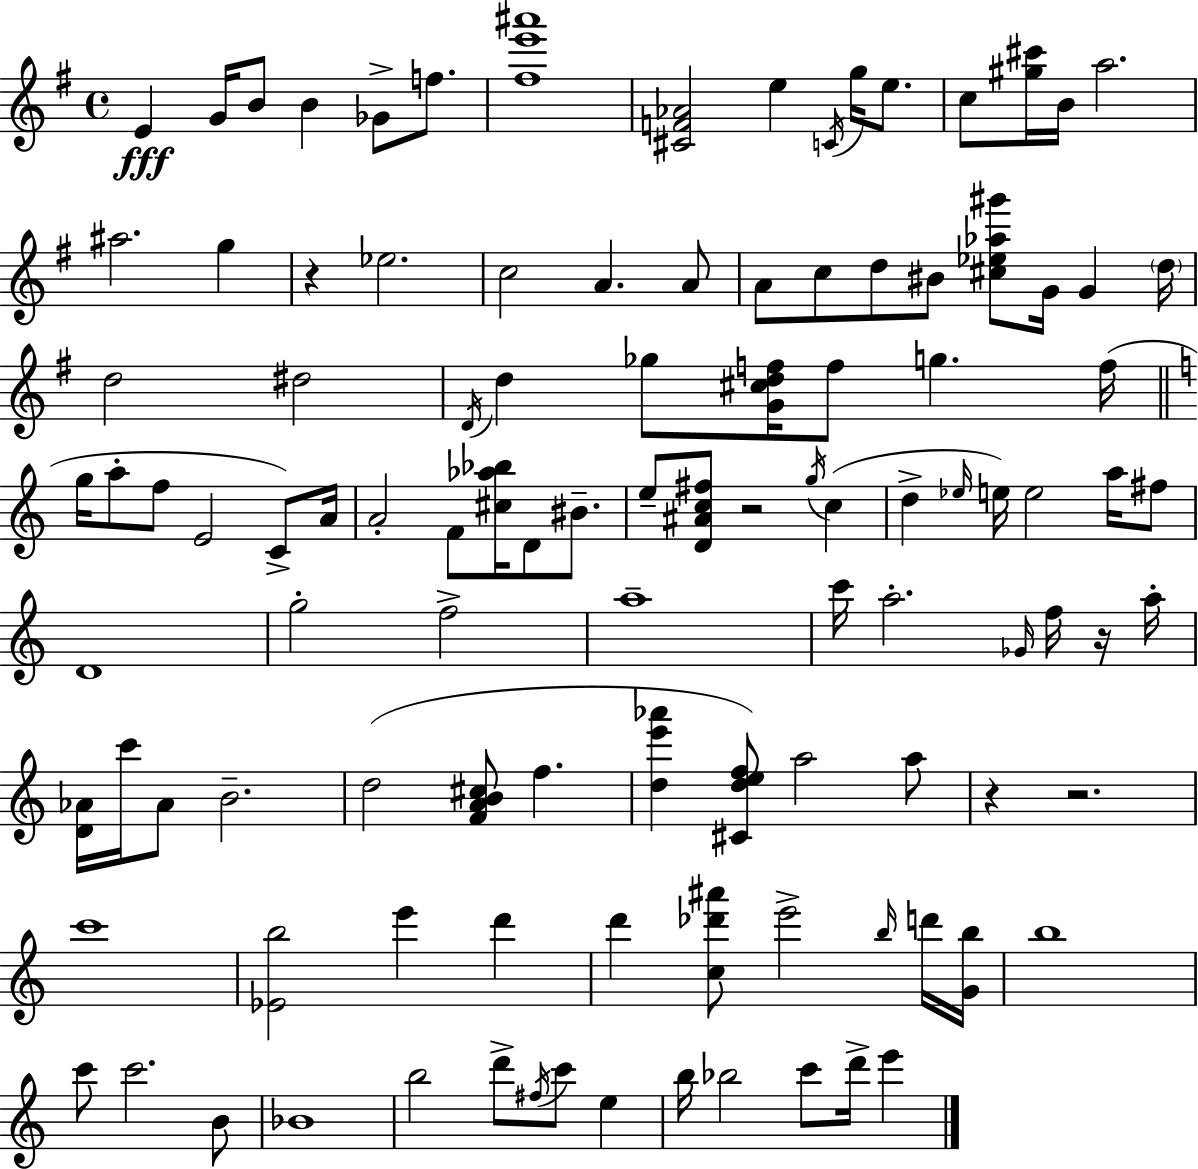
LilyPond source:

{
  \clef treble
  \time 4/4
  \defaultTimeSignature
  \key e \minor
  e'4\fff g'16 b'8 b'4 ges'8-> f''8. | <fis'' e''' ais'''>1 | <cis' f' aes'>2 e''4 \acciaccatura { c'16 } g''16 e''8. | c''8 <gis'' cis'''>16 b'16 a''2. | \break ais''2. g''4 | r4 ees''2. | c''2 a'4. a'8 | a'8 c''8 d''8 bis'8 <cis'' ees'' aes'' gis'''>8 g'16 g'4 \parenthesize d''16 | \break d''2 dis''2 | \acciaccatura { d'16 } d''4 ges''8 <g' cis'' d'' f''>16 f''8 g''4. f''16( | \bar "||" \break \key c \major g''16 a''8-. f''8 e'2 c'8->) a'16 | a'2-. f'8 <cis'' aes'' bes''>16 d'8 bis'8.-- | e''8-- <d' ais' c'' fis''>8 r2 \acciaccatura { g''16 }( c''4 | d''4-> \grace { ees''16 }) e''16 e''2 a''16 fis''8 | \break d'1 | g''2-. f''2-> | a''1-- | c'''16 a''2.-. \grace { ges'16 } f''16 r16 a''16-. | \break <d' aes'>16 c'''16 aes'8 b'2.-- | d''2( <f' a' b' cis''>8 f''4. | <d'' e''' aes'''>4 <cis' d'' e'' f''>8) a''2 a''8 | r4 r2. | \break c'''1 | <ees' b''>2 e'''4 d'''4 | d'''4 <c'' des''' ais'''>8 e'''2-> \grace { b''16 } d'''16 <g' b''>16 | b''1 | \break c'''8 c'''2. b'8 | bes'1 | b''2 d'''8-> \acciaccatura { fis''16 } c'''8 e''4 | b''16 bes''2 c'''8 d'''16-> e'''4 | \break \bar "|."
}